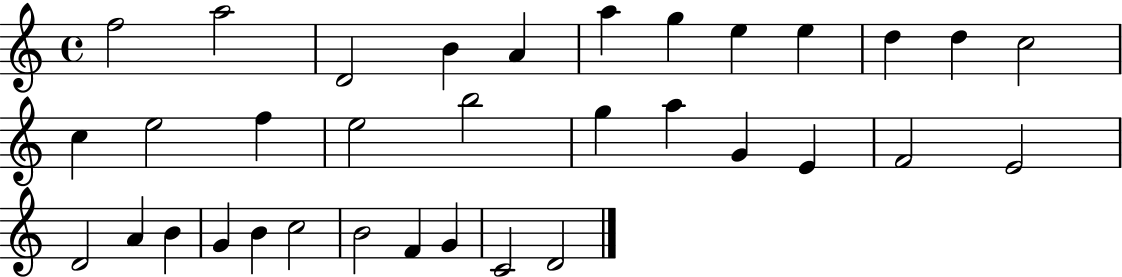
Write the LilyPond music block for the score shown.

{
  \clef treble
  \time 4/4
  \defaultTimeSignature
  \key c \major
  f''2 a''2 | d'2 b'4 a'4 | a''4 g''4 e''4 e''4 | d''4 d''4 c''2 | \break c''4 e''2 f''4 | e''2 b''2 | g''4 a''4 g'4 e'4 | f'2 e'2 | \break d'2 a'4 b'4 | g'4 b'4 c''2 | b'2 f'4 g'4 | c'2 d'2 | \break \bar "|."
}